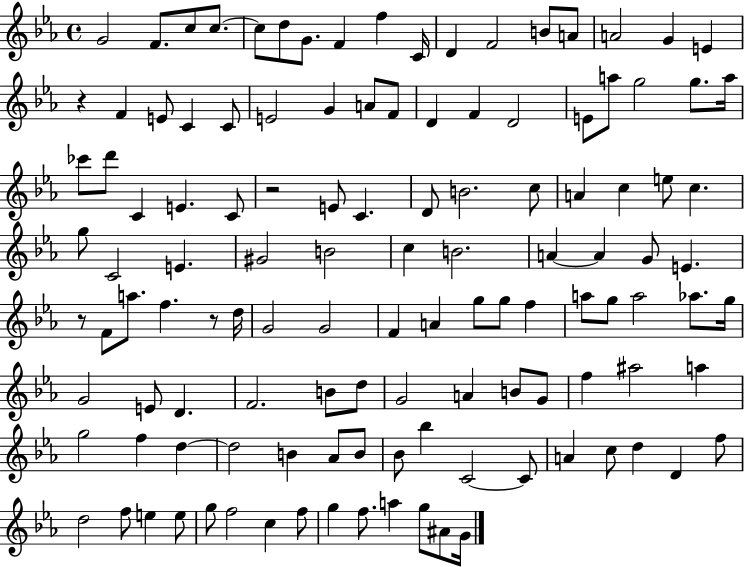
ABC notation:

X:1
T:
M:C
L:1/8
K:Eb
G4 F3/2 c c3/2- | c d G3/2 F2 f2 C/2 | D2 F4 =B =A | =A4 G2 =E2 |
z2 F2 =E C2 C | =E4 G2 =A F | D2 F2 D4 | =E =a g4 g3/2 =a/2 |
_c' d' =C2 =E3 =C | z4 =E C3 | D =B6 c | =A2 c2 =e c3 |
g C4 =E3 | ^G4 =B4 | c2 =B6 | =A2- =A2 G =E3 |
z F =a3/2 f3 z d/2 | G4 G4 | F2 =A2 g g f2 | =a g =a4 _a3/2 g/2 |
G4 =E D3 | F6 =B d | G4 =A2 =B G | f2 ^a4 =a2 |
g4 f2 d2- | d4 =B2 A =B | B b2 C4- C | =A2 c d2 D2 f |
d4 f =e2 =e | g f4 c2 f | g2 f3/2 =a2 g ^A G/2 |]